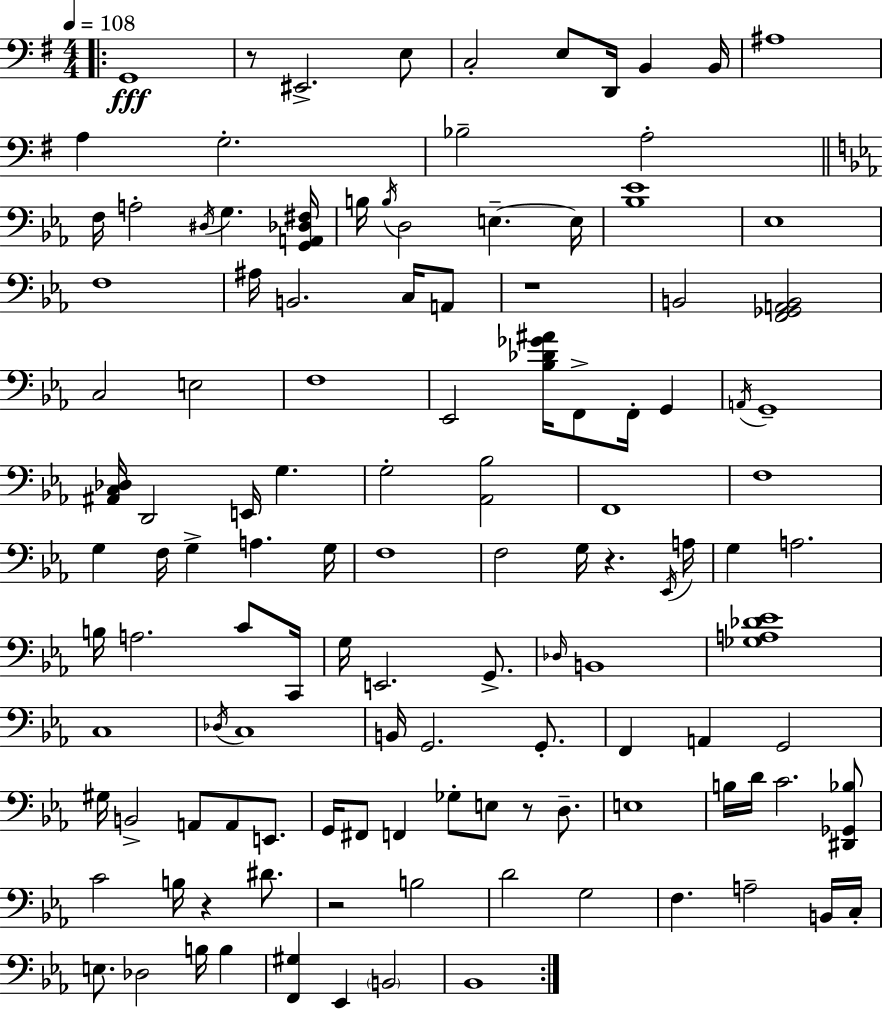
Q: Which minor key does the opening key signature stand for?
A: E minor